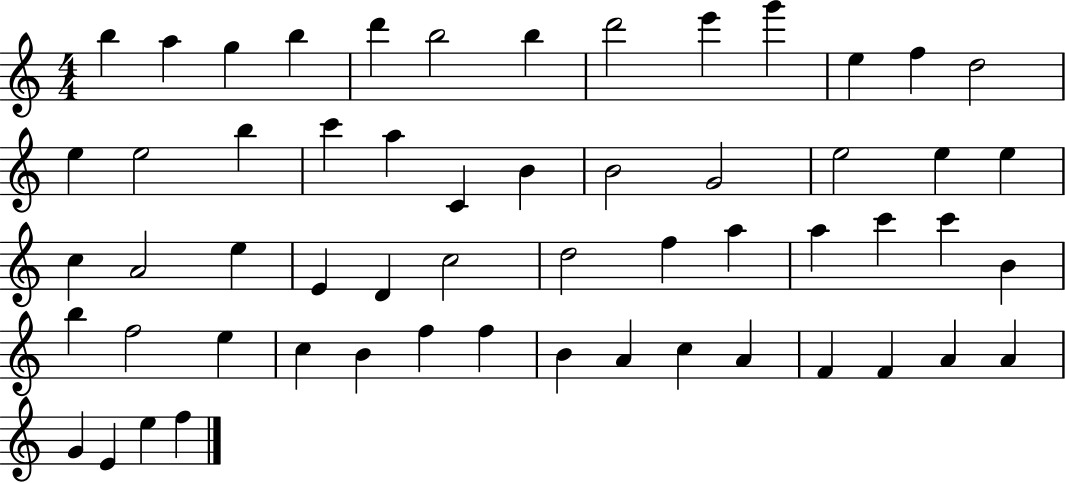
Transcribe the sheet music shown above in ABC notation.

X:1
T:
M:4/4
L:1/8
K:C
b2 a2 g2 b2 | d'2 b4 b2 | d'4 e'2 g'2 | e2 f2 d4 |
e2 e4 b2 | c'2 a2 C2 B2 | B4 G4 | e4 e2 e2 |
c2 A4 e2 | E2 D2 c4 | d4 f2 a2 | a2 c'2 c'2 B2 |
b2 f4 e2 | c2 B2 f2 f2 | B2 A2 c2 A2 | F2 F2 A2 A2 |
G2 E2 e2 f2 |]